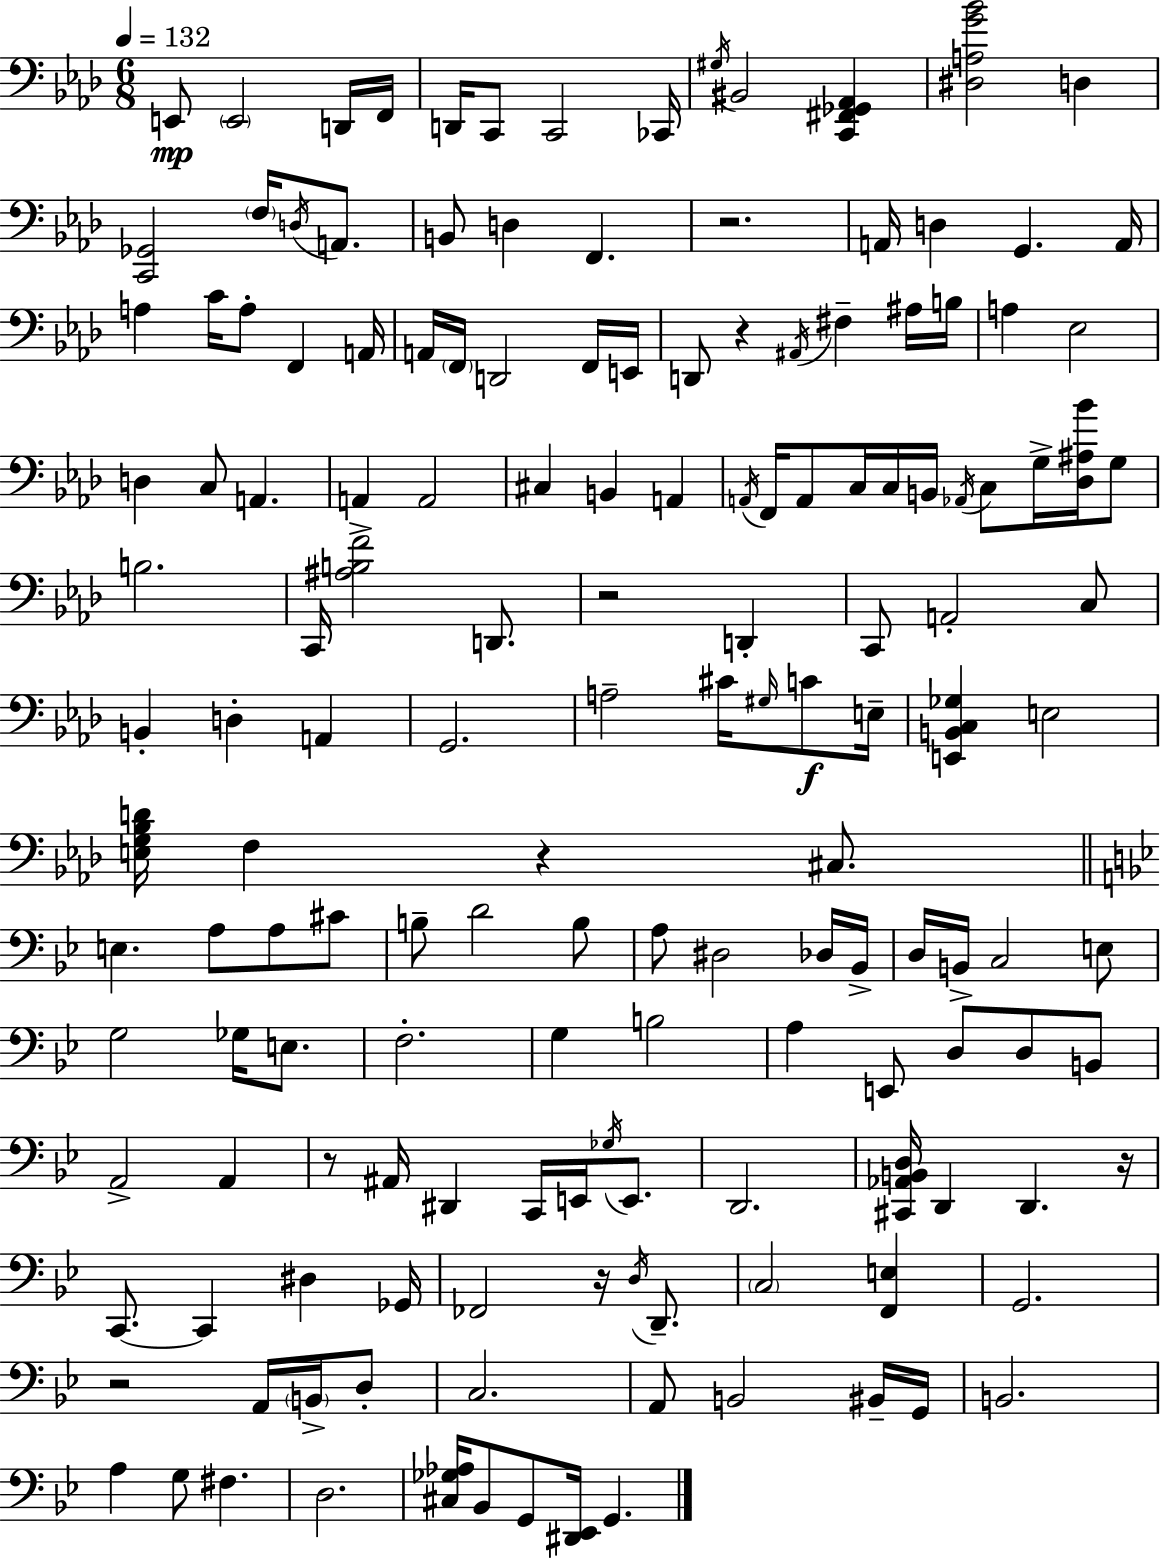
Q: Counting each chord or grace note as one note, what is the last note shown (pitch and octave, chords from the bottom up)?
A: G2